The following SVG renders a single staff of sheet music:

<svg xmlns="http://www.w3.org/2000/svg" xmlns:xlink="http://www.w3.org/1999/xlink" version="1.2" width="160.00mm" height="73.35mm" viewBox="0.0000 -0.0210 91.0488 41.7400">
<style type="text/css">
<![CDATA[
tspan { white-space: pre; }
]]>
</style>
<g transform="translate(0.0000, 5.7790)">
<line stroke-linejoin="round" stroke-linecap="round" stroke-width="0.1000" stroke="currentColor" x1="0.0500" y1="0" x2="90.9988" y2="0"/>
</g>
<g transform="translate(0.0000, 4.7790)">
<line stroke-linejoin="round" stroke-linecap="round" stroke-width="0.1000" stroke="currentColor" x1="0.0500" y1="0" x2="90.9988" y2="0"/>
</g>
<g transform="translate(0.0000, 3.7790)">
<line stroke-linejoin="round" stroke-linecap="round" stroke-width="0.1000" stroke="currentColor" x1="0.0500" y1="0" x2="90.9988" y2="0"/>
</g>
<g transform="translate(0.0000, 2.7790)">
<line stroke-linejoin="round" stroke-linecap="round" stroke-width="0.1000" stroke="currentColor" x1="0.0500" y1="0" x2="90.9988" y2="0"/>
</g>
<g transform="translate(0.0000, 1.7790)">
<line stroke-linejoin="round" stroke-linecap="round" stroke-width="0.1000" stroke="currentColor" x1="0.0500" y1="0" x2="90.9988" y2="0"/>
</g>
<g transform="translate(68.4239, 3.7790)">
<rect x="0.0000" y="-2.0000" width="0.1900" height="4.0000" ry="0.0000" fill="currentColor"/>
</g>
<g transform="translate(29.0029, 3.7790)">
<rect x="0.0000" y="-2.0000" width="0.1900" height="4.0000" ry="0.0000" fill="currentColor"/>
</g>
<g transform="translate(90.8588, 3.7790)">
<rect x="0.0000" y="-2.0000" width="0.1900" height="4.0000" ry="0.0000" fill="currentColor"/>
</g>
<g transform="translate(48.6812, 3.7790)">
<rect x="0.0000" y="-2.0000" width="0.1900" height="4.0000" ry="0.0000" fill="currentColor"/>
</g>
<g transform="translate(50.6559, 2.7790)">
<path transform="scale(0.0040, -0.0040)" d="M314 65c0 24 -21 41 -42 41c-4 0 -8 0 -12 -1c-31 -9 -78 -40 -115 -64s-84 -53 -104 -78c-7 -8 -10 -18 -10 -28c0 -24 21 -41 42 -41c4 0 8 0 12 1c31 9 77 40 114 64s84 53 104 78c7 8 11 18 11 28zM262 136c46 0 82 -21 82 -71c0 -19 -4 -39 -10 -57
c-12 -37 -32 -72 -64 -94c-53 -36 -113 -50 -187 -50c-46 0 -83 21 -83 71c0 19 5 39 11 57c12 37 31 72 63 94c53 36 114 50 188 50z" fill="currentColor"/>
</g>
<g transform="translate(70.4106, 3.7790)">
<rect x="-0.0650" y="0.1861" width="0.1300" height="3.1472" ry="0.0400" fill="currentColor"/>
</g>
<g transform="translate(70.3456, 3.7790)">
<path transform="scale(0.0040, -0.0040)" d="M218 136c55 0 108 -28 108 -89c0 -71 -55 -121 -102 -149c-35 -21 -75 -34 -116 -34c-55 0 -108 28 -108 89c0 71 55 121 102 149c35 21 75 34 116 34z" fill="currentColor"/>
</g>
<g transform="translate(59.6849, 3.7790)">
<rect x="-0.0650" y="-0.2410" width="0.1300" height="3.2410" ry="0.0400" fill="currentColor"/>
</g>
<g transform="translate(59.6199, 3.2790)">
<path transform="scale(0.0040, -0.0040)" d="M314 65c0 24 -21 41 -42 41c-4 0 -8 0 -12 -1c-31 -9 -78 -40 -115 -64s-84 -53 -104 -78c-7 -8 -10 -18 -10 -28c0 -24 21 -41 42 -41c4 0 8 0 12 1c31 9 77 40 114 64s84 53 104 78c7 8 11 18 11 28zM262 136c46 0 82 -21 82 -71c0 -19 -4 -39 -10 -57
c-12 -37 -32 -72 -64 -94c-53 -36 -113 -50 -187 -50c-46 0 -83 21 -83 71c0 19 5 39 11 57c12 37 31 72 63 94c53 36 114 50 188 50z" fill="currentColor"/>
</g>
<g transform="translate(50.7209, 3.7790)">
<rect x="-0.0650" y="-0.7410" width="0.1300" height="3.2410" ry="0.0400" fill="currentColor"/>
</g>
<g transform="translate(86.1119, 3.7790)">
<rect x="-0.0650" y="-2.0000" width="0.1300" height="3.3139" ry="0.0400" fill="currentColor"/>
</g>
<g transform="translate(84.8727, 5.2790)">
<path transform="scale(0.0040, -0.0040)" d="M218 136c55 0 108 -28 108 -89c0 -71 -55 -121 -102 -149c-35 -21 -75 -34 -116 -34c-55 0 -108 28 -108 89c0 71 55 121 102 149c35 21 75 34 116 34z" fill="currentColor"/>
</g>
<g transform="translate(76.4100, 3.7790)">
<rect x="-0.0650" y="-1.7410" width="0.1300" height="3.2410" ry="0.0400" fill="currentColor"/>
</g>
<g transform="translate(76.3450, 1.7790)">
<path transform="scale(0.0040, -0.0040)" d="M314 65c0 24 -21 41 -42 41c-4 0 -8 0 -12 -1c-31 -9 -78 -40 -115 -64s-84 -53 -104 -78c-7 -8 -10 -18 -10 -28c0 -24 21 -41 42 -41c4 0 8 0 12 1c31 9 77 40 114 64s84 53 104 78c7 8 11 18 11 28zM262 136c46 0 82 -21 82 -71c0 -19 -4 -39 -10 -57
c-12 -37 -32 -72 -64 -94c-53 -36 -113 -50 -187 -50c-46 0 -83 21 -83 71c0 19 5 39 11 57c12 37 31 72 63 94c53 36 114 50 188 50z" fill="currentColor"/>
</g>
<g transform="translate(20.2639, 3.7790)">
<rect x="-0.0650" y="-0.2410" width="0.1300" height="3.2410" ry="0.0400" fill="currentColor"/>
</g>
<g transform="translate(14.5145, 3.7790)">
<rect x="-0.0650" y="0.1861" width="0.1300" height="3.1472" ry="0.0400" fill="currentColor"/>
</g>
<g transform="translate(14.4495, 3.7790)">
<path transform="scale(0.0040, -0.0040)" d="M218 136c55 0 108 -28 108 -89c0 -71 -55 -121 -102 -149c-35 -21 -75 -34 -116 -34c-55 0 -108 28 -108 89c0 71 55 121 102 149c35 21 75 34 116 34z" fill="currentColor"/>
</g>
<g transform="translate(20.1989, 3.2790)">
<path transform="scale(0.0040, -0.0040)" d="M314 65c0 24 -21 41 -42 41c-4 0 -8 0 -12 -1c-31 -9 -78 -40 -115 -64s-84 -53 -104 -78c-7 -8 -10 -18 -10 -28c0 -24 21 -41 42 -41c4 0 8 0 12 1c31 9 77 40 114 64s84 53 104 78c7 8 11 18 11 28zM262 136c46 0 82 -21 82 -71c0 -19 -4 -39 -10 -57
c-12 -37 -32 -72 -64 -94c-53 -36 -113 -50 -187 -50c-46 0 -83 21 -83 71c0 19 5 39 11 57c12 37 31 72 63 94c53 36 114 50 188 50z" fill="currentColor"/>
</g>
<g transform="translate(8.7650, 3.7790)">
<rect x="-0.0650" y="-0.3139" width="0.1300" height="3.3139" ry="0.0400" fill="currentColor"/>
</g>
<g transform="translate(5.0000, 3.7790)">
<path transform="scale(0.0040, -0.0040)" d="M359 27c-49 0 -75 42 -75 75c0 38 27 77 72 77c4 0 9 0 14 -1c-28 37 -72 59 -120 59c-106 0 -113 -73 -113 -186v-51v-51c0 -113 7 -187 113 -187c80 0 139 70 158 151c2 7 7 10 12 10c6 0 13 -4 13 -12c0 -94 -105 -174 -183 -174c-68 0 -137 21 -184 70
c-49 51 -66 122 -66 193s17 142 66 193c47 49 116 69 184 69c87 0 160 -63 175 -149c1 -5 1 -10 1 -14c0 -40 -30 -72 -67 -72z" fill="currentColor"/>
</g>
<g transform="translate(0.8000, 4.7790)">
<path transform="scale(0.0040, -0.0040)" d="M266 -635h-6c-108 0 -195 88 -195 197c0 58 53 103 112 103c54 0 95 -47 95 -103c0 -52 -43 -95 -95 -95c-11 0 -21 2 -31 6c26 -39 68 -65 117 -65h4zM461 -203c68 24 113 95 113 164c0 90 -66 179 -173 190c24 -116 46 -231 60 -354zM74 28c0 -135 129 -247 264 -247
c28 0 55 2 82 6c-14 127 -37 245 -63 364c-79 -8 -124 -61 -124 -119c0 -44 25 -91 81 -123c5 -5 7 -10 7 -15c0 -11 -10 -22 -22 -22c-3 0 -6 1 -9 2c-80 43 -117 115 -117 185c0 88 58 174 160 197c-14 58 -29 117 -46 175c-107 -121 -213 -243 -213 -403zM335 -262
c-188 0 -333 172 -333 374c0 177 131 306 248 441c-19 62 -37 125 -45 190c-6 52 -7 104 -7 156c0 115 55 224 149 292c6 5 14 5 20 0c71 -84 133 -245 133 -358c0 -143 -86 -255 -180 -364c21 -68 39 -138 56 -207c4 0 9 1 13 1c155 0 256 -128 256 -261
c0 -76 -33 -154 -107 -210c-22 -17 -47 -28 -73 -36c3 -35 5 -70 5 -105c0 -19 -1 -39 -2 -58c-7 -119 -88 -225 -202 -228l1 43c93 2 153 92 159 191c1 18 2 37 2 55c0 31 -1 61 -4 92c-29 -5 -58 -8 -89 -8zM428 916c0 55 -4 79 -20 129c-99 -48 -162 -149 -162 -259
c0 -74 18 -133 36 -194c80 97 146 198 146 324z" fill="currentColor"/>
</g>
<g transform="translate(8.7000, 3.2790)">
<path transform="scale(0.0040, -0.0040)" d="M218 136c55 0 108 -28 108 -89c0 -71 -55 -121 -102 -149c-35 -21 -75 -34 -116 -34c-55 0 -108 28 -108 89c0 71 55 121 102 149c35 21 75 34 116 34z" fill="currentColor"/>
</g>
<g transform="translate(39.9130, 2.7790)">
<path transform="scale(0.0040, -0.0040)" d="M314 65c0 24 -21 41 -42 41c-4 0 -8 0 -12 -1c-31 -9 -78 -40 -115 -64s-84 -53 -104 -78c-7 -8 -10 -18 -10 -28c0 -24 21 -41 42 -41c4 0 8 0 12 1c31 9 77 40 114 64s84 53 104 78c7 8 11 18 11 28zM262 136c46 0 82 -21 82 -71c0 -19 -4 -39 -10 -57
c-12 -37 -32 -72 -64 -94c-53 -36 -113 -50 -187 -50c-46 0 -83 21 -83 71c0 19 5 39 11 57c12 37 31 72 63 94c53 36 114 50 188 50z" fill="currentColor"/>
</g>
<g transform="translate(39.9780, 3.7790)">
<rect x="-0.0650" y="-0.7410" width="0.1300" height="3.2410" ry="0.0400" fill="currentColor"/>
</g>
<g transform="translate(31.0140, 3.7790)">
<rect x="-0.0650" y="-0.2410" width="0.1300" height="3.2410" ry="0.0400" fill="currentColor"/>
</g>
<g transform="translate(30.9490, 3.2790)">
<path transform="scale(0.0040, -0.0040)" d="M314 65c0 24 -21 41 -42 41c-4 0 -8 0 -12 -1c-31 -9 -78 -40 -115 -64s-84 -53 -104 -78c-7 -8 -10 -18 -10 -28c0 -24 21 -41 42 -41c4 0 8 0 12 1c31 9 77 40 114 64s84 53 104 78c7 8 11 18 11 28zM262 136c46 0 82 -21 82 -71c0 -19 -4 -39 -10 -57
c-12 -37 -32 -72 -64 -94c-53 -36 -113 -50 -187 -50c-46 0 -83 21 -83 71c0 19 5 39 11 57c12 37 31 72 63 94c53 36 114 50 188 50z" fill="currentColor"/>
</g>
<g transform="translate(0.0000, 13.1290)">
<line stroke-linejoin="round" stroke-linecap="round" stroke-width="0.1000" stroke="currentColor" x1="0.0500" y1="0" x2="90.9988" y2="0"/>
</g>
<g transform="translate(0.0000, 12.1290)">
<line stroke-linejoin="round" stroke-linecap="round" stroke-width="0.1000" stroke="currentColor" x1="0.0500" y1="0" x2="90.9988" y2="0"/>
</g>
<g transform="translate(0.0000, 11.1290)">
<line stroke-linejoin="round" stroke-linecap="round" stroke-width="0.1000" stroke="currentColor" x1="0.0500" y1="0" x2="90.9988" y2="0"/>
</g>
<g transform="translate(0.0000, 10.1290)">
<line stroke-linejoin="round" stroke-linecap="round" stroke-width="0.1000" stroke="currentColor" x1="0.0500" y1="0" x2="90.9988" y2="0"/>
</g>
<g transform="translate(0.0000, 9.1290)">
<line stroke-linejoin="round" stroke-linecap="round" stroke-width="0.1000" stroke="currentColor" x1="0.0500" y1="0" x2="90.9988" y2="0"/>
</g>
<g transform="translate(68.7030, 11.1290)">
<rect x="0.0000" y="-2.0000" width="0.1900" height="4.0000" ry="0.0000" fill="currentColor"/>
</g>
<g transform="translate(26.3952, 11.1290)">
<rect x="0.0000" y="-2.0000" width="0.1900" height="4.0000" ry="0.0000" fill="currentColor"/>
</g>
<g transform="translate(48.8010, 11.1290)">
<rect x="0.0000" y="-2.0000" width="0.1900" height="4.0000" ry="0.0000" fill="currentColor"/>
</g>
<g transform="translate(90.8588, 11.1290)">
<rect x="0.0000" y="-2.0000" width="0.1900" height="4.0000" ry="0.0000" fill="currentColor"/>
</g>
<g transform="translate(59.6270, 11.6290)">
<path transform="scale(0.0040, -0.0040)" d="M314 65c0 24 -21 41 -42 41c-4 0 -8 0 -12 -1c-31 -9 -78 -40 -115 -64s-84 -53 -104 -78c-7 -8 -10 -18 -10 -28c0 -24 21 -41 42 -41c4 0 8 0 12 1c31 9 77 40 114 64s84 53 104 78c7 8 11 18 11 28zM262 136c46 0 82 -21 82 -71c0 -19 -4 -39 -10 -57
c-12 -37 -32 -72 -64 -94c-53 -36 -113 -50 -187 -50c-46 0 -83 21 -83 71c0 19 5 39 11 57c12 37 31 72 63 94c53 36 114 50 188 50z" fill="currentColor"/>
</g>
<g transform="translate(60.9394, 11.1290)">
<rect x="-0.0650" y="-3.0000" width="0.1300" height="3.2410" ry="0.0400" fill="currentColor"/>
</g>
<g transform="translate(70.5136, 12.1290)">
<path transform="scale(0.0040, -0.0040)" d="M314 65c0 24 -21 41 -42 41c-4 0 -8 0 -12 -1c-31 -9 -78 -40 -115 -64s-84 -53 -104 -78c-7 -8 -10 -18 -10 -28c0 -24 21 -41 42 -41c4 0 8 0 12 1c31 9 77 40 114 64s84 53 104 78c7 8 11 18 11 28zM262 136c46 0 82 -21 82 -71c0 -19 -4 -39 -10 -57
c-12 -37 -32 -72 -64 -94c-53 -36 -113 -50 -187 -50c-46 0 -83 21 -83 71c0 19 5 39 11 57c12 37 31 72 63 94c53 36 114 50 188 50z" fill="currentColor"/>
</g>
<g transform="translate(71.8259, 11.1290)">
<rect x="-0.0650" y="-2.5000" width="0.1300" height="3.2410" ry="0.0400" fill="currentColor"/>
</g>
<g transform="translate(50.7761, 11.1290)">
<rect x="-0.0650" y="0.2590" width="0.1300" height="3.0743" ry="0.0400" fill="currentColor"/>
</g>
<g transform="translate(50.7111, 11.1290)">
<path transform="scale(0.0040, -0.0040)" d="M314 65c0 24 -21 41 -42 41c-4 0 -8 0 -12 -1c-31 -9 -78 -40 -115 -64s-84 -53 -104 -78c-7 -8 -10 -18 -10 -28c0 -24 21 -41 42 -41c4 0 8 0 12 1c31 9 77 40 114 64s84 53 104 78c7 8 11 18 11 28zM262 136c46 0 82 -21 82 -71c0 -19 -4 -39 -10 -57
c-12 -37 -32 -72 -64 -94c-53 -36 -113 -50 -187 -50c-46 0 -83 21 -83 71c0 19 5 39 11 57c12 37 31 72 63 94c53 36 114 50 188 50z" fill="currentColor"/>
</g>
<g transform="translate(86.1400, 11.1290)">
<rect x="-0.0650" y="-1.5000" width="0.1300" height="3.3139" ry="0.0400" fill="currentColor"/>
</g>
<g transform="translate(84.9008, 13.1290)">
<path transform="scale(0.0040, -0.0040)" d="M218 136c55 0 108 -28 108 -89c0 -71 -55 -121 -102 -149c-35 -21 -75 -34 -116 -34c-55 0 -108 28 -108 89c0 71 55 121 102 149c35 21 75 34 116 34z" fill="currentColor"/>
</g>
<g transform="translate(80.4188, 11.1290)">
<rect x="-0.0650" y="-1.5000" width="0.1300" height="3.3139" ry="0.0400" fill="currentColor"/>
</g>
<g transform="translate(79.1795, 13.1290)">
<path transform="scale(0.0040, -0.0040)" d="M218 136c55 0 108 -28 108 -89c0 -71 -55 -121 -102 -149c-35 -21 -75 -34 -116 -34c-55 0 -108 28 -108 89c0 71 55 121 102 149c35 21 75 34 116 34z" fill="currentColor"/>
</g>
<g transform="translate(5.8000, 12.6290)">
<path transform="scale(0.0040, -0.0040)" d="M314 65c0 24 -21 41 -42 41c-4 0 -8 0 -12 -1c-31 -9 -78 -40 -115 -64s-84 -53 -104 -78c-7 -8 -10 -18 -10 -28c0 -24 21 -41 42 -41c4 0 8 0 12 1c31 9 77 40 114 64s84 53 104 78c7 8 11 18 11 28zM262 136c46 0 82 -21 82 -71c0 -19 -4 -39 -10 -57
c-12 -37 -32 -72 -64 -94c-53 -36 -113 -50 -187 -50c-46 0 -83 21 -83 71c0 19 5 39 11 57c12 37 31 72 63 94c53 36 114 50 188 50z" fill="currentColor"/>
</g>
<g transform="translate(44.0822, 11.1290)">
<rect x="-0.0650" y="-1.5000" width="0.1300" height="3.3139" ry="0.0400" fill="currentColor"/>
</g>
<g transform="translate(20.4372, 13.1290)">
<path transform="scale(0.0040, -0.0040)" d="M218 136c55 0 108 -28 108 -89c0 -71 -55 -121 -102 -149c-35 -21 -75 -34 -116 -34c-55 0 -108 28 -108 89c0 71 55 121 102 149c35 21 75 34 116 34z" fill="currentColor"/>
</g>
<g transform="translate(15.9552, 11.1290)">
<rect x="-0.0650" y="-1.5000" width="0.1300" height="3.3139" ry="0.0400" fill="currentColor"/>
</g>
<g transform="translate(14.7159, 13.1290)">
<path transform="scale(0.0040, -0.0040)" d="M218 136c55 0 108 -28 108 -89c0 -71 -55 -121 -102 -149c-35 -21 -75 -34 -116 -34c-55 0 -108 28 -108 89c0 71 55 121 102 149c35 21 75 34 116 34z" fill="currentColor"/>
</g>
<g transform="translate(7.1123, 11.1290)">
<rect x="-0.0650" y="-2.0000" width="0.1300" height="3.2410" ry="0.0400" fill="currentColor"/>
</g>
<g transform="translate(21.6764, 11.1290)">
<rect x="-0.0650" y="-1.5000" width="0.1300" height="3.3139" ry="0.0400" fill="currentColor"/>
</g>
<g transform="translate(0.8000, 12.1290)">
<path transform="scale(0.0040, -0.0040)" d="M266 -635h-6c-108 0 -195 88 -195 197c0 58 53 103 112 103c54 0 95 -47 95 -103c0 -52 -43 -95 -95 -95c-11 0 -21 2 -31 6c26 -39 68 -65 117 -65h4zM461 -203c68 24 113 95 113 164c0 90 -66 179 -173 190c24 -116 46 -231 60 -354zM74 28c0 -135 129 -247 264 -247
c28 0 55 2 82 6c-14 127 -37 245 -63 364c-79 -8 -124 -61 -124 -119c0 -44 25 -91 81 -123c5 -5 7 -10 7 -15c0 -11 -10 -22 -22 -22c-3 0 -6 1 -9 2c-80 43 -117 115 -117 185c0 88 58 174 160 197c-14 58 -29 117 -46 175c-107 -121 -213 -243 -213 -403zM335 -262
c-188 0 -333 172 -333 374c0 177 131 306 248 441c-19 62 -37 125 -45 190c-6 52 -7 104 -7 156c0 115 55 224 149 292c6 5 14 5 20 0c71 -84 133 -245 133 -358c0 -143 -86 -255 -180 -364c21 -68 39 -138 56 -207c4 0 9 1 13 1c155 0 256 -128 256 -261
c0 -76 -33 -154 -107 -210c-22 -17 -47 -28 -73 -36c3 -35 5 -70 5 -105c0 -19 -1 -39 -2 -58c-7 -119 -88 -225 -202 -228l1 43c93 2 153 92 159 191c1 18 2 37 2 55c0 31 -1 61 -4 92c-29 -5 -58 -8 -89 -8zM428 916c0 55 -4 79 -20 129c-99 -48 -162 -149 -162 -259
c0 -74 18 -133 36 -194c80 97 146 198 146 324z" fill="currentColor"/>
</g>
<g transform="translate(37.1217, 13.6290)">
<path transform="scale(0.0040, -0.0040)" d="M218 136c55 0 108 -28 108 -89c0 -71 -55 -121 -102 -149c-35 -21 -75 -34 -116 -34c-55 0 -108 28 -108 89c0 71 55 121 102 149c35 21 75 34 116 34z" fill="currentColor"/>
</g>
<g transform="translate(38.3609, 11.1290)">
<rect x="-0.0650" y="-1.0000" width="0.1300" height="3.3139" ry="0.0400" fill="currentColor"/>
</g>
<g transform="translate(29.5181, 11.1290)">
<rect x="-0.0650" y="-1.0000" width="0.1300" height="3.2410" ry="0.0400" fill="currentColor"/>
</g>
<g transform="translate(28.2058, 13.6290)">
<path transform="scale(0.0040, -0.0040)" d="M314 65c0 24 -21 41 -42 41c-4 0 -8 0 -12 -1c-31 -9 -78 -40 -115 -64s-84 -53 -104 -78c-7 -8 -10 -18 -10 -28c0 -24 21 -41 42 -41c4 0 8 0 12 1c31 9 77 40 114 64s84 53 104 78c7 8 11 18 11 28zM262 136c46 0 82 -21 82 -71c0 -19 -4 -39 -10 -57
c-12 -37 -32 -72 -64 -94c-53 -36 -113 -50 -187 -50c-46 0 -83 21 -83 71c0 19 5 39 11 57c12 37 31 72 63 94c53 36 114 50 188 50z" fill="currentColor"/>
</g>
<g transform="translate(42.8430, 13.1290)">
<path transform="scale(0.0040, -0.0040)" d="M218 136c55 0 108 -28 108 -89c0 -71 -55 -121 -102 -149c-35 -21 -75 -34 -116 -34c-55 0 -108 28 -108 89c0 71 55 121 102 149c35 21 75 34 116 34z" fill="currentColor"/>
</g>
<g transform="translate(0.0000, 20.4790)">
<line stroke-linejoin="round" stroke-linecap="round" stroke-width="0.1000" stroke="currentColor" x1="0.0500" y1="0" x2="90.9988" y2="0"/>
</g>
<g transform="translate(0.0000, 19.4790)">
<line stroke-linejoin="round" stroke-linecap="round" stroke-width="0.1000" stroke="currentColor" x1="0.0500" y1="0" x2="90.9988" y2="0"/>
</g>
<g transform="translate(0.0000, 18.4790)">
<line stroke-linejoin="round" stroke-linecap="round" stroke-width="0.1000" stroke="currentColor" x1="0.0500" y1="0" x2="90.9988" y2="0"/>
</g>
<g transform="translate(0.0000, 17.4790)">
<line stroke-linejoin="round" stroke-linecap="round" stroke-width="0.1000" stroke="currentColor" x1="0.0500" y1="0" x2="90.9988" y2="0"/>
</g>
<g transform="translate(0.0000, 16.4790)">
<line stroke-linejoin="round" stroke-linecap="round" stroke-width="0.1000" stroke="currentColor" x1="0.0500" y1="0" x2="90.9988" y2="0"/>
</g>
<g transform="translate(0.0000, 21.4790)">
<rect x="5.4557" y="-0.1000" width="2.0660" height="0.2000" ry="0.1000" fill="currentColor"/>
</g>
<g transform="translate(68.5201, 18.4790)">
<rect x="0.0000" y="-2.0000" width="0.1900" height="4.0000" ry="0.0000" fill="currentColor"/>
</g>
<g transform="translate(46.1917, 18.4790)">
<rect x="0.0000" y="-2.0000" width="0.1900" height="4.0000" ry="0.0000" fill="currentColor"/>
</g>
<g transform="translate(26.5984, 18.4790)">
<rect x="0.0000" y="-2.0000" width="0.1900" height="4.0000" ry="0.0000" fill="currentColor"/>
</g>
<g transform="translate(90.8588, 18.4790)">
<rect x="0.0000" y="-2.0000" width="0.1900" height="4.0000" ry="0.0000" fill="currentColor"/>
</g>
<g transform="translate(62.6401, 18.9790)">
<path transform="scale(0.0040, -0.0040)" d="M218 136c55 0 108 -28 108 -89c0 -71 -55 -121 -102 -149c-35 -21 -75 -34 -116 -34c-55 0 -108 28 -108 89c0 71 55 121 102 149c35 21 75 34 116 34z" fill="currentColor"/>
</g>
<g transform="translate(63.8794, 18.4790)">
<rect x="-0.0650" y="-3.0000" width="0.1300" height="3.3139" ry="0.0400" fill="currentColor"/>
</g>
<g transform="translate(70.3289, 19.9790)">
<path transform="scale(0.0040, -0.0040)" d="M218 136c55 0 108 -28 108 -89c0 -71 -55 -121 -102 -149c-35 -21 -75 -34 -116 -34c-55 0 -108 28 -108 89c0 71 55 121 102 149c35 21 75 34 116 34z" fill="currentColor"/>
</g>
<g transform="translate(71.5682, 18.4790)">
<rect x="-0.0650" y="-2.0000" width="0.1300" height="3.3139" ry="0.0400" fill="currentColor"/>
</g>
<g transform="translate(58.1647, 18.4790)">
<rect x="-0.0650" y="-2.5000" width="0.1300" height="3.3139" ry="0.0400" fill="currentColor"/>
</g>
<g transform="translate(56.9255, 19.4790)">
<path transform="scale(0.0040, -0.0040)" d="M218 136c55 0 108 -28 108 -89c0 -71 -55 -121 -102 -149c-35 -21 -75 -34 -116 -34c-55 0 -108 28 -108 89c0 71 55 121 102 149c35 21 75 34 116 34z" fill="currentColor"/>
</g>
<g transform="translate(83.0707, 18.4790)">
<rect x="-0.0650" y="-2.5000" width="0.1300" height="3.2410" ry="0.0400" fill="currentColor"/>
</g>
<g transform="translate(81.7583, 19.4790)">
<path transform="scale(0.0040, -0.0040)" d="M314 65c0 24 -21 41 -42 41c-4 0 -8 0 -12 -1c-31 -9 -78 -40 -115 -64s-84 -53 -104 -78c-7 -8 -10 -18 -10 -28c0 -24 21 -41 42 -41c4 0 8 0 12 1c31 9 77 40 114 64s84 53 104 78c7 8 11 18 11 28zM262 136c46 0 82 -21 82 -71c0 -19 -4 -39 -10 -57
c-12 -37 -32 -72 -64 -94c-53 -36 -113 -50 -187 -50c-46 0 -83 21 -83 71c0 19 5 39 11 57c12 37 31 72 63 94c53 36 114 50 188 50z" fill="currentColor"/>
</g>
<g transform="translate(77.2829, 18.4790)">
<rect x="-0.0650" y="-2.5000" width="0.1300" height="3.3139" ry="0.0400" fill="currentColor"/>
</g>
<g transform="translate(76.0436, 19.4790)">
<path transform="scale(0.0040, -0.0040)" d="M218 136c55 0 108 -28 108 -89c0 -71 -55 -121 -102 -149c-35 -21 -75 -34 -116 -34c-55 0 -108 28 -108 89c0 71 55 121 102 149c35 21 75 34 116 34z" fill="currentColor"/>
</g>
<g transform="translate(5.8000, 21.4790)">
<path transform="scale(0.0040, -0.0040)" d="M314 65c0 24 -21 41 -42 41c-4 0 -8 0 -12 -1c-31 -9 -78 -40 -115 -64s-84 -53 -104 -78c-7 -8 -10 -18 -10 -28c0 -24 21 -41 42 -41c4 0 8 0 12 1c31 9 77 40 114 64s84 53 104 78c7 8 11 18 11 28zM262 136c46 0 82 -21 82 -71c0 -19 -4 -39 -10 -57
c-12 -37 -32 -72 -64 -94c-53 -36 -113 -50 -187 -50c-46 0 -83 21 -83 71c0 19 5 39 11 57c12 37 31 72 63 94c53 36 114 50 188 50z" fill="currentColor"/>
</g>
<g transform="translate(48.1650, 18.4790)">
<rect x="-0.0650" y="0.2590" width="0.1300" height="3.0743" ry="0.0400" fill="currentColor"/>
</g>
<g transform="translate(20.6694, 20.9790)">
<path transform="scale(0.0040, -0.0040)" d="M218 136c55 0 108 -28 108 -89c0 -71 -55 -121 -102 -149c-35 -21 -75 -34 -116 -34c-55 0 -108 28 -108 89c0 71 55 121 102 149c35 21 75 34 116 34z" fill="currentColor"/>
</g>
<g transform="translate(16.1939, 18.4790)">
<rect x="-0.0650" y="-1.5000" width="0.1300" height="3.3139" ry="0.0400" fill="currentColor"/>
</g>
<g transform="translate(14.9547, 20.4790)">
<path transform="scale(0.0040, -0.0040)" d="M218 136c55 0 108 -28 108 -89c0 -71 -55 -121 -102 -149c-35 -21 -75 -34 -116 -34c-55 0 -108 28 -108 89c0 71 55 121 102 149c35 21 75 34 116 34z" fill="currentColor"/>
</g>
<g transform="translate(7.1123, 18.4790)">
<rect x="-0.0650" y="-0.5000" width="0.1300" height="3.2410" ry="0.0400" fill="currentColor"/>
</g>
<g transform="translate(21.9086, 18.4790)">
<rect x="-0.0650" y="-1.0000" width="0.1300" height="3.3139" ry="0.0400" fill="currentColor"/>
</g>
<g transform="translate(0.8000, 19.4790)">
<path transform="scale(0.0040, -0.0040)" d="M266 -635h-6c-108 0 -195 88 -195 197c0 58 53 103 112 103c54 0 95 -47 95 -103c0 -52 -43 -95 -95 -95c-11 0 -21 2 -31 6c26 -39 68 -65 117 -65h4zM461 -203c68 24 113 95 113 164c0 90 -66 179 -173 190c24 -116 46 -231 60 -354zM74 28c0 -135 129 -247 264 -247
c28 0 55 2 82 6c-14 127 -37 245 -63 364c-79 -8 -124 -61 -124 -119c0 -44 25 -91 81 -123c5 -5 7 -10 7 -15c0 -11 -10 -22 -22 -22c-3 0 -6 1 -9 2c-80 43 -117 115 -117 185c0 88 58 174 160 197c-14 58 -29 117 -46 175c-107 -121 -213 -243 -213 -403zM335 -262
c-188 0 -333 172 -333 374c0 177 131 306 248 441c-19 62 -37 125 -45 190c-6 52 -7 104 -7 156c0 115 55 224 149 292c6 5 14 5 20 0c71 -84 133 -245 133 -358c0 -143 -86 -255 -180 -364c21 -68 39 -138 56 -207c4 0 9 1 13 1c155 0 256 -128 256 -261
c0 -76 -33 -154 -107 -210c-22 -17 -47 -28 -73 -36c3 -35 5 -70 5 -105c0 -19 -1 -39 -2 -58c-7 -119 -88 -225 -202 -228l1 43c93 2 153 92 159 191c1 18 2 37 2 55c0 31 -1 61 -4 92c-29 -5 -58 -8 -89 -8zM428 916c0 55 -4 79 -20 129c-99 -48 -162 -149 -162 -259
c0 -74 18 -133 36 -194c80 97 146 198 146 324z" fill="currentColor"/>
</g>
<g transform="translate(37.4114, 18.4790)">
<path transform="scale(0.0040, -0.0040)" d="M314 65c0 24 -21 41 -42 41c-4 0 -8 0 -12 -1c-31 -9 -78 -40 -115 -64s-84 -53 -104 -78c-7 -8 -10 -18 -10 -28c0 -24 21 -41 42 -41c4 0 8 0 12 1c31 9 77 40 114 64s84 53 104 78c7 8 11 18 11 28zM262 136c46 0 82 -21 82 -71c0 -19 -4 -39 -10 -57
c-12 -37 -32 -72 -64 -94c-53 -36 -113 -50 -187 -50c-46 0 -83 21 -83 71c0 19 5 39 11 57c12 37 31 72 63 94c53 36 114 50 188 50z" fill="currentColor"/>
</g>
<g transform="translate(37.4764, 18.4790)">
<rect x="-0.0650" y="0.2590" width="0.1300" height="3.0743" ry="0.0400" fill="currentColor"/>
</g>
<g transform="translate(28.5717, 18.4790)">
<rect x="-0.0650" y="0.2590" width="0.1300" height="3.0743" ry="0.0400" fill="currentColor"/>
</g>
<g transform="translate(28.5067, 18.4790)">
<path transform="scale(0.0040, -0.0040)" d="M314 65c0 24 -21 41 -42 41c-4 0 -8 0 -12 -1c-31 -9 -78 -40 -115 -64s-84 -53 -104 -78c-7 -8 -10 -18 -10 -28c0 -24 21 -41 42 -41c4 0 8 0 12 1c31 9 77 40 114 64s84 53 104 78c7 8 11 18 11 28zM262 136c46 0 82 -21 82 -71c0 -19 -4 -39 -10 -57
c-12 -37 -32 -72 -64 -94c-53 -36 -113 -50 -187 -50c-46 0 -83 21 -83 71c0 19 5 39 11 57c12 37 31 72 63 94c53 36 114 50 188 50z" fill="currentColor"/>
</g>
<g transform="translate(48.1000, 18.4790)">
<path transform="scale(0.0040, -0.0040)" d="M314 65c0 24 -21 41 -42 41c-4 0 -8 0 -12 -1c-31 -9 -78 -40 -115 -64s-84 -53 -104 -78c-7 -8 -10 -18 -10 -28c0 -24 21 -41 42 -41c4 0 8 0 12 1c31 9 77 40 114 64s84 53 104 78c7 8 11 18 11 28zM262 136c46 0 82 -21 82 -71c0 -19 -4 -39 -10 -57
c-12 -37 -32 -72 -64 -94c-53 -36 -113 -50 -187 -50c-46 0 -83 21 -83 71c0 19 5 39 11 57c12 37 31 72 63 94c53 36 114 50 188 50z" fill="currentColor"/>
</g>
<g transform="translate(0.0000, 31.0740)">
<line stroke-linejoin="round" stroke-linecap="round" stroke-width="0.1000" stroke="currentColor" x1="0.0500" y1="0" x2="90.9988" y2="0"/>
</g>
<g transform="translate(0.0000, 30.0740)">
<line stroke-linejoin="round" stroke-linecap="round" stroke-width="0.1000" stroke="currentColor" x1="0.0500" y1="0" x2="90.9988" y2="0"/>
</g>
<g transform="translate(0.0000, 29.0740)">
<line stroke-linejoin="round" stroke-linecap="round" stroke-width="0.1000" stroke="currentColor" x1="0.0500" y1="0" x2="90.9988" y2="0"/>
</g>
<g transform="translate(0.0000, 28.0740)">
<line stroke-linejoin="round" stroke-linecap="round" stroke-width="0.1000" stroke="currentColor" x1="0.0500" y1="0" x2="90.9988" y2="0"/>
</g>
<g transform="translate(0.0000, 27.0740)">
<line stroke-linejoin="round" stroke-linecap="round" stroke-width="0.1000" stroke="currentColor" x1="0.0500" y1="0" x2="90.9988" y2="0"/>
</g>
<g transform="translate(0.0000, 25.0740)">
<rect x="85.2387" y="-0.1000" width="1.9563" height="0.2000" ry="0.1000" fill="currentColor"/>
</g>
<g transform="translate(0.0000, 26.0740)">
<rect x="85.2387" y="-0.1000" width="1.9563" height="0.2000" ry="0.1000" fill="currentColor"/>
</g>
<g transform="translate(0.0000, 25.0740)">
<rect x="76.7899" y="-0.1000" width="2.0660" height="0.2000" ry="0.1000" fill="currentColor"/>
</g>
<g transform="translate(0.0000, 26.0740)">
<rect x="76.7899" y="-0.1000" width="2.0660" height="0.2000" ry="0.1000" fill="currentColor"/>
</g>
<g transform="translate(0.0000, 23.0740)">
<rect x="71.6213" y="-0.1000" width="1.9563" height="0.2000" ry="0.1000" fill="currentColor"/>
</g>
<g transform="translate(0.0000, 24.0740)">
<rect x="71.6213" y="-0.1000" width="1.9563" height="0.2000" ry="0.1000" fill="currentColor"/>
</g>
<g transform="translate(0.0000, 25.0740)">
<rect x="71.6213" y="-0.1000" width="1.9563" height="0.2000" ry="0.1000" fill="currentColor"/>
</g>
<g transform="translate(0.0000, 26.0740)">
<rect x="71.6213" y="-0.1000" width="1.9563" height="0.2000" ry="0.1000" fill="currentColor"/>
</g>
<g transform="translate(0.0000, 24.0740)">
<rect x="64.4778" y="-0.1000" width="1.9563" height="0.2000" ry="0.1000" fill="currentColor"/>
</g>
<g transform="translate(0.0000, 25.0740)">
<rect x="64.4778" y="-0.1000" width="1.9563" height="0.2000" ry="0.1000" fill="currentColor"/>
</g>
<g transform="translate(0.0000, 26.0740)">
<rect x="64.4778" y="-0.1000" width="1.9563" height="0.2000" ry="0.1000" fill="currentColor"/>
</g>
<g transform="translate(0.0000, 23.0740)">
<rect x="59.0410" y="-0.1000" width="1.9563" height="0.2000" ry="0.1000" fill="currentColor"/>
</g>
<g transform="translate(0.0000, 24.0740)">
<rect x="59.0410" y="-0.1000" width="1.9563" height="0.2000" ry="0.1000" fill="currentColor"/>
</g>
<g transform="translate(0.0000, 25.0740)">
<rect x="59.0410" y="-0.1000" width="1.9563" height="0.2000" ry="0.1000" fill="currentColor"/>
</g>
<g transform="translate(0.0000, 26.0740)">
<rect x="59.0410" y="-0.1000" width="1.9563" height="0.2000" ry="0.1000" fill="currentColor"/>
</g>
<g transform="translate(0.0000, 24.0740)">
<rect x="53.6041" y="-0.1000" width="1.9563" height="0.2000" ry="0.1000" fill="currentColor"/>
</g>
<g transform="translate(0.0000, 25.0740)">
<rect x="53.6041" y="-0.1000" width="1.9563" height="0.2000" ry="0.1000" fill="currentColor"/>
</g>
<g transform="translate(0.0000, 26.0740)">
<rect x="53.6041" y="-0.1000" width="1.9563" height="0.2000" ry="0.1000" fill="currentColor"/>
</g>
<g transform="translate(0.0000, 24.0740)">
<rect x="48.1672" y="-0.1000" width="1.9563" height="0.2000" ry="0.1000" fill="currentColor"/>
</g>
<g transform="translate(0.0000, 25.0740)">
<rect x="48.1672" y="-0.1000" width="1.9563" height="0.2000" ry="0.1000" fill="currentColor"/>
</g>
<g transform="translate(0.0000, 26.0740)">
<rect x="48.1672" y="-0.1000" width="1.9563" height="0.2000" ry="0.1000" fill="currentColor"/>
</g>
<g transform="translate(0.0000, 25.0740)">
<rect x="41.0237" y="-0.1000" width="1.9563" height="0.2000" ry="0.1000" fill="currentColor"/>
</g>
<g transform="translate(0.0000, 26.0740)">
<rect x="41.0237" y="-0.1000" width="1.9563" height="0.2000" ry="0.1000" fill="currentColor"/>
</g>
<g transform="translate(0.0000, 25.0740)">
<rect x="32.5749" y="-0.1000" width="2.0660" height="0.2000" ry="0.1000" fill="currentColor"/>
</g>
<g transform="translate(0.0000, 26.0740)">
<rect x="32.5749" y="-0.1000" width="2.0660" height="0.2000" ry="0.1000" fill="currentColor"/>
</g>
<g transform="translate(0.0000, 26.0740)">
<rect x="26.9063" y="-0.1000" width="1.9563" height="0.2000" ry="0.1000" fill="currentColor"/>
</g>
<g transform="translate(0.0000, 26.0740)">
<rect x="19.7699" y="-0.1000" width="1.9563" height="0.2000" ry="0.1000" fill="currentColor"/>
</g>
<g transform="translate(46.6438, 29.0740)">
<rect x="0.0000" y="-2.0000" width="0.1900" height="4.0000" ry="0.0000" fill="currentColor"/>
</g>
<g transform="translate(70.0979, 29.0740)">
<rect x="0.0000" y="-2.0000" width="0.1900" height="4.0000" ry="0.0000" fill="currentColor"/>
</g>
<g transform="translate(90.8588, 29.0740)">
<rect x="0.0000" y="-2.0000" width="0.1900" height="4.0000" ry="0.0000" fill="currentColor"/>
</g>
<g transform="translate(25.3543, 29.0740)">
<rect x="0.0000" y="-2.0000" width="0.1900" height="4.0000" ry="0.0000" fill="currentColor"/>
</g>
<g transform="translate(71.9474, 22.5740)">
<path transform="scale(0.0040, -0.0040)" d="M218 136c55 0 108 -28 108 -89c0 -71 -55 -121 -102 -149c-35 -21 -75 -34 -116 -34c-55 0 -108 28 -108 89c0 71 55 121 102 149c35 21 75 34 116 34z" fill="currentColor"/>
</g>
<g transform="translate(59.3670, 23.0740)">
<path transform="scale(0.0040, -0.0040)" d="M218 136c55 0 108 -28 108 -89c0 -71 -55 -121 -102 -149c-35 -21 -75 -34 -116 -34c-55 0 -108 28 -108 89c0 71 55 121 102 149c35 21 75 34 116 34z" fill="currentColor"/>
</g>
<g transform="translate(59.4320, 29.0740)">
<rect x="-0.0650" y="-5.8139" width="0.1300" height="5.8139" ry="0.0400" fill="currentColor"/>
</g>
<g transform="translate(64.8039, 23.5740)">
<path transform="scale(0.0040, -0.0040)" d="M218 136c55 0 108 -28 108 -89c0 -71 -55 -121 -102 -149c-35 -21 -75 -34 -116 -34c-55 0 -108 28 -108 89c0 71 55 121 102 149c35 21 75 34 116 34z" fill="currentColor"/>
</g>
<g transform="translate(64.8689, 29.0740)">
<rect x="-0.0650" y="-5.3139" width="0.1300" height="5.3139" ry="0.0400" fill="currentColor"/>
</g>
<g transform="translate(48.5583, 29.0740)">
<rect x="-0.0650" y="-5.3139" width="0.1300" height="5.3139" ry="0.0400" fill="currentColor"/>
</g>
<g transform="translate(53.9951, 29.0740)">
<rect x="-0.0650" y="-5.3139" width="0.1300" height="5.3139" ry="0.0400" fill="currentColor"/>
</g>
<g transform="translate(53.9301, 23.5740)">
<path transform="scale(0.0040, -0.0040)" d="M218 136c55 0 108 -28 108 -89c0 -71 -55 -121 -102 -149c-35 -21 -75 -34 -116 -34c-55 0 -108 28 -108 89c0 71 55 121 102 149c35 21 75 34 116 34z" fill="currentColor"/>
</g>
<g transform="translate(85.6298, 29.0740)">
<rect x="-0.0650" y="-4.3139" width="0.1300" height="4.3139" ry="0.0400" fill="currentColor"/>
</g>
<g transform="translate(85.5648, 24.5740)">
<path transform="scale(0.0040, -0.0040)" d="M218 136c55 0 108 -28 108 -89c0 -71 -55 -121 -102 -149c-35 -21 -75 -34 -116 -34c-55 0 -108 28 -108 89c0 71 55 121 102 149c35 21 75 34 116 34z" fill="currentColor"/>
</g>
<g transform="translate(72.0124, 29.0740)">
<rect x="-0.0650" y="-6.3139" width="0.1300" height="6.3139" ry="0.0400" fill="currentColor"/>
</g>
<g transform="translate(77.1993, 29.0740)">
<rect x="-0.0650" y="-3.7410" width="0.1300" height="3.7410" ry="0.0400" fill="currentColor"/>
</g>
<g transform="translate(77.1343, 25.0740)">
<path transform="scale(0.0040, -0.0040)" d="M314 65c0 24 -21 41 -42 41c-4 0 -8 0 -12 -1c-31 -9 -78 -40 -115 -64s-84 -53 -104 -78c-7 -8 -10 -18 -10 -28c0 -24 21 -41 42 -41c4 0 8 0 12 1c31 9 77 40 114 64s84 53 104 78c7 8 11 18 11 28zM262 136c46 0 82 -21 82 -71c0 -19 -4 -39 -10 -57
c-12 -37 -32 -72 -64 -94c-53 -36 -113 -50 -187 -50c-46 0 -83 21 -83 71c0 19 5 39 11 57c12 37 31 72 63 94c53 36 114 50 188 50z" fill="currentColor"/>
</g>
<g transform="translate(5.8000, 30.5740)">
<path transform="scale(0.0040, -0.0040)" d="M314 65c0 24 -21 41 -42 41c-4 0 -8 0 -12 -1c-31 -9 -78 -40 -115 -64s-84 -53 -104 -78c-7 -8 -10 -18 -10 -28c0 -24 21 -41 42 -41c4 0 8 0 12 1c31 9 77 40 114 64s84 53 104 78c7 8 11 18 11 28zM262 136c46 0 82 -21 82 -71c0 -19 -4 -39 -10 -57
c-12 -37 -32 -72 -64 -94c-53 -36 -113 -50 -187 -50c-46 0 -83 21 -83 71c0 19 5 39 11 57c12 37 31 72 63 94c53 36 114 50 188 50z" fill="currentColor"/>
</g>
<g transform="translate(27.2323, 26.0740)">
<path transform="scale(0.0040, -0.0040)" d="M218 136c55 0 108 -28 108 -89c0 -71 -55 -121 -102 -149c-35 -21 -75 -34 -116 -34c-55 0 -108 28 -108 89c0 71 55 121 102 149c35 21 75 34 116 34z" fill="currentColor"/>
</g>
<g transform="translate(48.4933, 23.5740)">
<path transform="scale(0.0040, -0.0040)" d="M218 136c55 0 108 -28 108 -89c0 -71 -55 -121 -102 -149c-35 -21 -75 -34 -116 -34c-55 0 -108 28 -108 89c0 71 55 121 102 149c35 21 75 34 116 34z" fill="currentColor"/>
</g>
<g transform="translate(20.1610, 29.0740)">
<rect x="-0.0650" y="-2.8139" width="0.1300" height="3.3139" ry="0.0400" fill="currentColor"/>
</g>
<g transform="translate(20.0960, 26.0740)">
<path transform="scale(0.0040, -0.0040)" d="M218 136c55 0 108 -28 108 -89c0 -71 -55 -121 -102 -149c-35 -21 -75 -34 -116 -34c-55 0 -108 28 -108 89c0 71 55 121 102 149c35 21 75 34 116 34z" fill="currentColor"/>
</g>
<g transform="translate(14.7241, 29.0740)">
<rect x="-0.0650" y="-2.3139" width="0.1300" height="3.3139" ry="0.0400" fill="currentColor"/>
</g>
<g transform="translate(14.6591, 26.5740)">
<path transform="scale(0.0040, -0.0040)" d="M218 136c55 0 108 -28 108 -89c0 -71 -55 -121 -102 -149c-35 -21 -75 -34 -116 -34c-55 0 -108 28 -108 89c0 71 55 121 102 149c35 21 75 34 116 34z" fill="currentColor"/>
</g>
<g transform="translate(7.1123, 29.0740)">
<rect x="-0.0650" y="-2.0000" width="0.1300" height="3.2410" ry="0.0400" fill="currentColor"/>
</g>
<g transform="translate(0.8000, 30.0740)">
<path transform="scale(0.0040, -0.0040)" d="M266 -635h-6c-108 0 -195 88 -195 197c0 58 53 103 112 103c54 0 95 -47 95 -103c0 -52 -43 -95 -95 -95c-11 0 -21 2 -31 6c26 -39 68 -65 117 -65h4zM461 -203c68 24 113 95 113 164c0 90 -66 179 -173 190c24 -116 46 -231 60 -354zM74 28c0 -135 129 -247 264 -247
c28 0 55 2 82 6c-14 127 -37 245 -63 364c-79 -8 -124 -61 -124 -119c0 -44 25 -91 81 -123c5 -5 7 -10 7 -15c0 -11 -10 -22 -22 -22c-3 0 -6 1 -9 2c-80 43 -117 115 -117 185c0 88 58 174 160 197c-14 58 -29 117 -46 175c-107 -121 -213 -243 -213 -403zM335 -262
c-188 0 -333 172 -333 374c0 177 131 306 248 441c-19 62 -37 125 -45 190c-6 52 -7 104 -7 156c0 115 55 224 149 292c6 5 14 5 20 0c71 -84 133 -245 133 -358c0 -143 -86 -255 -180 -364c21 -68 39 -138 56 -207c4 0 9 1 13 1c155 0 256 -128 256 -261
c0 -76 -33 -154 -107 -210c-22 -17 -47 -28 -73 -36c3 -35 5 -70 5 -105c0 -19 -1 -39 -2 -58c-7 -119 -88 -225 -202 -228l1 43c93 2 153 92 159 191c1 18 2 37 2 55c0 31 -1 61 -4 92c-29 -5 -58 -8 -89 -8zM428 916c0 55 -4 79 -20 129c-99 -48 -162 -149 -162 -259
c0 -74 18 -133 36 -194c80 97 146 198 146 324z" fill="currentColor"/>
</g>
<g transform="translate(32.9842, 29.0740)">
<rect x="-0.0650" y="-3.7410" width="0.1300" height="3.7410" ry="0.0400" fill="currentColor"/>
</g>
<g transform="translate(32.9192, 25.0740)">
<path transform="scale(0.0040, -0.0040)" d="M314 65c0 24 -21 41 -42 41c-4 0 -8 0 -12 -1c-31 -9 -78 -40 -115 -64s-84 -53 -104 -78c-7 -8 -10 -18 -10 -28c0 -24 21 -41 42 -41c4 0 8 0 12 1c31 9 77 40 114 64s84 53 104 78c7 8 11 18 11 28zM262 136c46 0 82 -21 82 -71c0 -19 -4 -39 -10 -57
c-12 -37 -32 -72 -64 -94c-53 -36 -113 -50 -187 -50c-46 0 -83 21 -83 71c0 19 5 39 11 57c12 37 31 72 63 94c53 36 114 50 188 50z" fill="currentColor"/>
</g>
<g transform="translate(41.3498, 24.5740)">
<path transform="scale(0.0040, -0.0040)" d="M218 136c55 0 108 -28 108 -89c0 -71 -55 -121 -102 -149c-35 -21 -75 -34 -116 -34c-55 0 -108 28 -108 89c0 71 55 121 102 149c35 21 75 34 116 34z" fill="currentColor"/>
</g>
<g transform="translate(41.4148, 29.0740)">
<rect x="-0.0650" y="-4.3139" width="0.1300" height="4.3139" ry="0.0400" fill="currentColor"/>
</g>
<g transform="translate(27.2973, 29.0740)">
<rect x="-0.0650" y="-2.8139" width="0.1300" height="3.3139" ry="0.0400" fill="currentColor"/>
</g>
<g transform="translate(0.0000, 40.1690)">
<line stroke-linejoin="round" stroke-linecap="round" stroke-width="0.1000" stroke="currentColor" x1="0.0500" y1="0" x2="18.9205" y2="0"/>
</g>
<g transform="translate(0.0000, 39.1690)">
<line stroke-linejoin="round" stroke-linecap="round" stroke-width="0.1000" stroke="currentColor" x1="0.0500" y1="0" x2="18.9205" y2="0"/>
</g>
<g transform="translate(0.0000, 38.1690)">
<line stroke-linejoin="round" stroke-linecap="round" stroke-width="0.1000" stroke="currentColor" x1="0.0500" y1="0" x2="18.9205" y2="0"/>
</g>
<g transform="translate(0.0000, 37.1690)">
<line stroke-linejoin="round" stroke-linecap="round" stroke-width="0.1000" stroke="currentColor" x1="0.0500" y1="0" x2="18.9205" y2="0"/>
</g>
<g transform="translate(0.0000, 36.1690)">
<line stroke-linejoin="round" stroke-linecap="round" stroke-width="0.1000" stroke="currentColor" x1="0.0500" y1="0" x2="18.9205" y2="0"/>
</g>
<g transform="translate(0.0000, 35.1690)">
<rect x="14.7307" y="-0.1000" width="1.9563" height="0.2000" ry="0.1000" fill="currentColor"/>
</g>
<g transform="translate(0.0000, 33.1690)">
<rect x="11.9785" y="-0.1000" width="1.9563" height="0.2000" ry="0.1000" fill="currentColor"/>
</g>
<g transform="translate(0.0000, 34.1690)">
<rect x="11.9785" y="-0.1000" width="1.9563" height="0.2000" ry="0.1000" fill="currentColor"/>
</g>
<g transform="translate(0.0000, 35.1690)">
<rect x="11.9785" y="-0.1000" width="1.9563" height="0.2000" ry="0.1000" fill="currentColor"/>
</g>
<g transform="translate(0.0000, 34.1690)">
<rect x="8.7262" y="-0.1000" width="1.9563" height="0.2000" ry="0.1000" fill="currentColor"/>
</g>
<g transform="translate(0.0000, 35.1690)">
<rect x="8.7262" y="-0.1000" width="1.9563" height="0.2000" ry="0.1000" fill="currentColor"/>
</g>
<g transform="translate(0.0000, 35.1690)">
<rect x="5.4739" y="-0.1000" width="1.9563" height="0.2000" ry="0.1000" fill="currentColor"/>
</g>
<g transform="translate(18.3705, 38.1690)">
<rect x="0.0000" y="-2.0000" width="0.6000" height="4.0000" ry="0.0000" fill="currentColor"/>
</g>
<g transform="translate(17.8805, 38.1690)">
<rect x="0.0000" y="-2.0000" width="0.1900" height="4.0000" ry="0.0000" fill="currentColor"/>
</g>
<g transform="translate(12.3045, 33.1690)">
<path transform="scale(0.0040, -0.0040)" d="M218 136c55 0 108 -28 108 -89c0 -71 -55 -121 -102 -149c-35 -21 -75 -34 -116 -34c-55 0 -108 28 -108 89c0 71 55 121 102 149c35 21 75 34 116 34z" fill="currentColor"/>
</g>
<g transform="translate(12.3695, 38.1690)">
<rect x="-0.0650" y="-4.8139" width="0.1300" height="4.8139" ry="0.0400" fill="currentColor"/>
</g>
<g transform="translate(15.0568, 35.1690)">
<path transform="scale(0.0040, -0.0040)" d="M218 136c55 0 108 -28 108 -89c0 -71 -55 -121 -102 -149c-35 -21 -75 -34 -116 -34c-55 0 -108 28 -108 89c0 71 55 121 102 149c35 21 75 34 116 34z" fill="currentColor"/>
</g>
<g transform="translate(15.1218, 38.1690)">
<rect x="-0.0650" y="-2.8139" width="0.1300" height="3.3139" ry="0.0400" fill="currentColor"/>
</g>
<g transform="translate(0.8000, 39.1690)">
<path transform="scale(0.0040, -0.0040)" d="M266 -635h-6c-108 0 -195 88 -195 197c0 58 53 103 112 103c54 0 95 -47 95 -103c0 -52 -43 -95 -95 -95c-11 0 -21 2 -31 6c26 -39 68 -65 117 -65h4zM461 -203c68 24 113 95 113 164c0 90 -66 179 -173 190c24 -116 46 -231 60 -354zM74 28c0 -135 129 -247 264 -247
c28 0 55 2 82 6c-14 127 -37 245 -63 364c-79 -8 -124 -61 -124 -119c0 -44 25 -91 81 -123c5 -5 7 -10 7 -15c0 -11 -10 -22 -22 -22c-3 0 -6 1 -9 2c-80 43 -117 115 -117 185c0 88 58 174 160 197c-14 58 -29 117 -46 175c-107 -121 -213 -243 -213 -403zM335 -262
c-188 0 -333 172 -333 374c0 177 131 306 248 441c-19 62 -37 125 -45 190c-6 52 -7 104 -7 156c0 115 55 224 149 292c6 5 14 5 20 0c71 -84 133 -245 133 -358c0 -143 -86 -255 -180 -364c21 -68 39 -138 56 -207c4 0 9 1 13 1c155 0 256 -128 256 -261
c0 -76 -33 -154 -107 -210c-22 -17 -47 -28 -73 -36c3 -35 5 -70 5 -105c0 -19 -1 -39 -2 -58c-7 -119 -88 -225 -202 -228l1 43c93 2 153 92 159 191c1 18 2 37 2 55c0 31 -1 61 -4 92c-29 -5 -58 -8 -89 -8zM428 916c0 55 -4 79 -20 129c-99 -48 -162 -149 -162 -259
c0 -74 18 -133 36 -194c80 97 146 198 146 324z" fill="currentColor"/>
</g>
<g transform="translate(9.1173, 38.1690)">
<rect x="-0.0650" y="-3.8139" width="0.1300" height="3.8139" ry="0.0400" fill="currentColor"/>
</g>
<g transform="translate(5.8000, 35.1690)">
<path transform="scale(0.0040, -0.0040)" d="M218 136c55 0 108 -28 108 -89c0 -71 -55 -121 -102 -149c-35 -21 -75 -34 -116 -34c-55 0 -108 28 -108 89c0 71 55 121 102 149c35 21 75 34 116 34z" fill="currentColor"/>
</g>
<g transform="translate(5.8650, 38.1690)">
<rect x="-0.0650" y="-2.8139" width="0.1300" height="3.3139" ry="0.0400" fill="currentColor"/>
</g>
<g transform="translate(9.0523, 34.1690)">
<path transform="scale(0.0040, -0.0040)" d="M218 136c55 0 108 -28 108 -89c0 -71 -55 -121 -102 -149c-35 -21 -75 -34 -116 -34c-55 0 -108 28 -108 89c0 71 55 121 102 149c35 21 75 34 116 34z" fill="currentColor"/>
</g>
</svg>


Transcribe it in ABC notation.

X:1
T:
M:C
L:1/8
K:C
c2 B2 c4 | c4 d4 | d4 c4 | B2 f4 F2 |
F4 E2 E2 | D4 D2 E2 | B4 A4 | G4 E2 E2 |
C4 E2 D2 | B4 B4 | B4 G2 A2 | F2 G2 G4 |
F4 g2 a2 | a2 c'4 d'2 | f'2 f'2 g'2 f'2 | a'2 c'4 d'2 |
a2 c'2 e'2 a2 |]